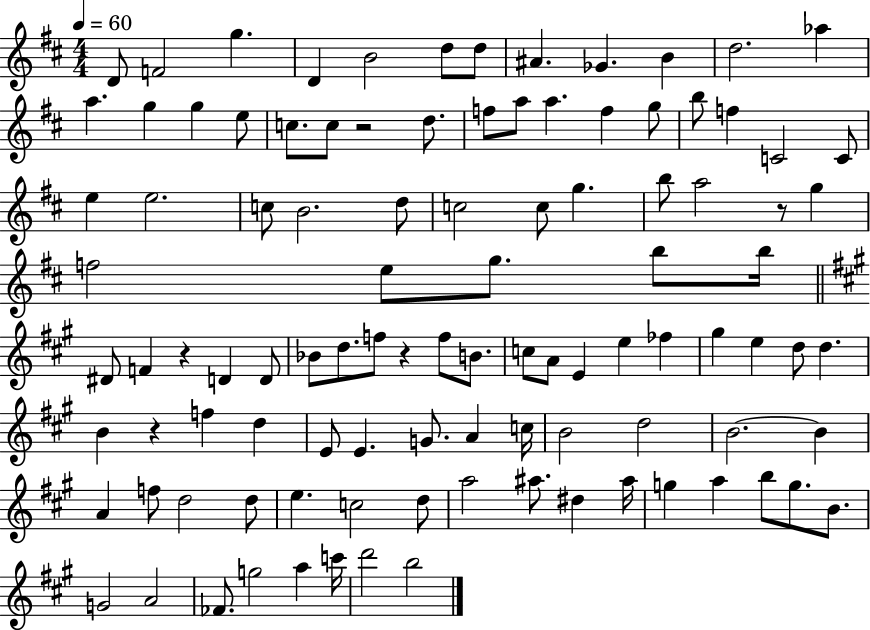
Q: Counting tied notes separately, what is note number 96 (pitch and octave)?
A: C6